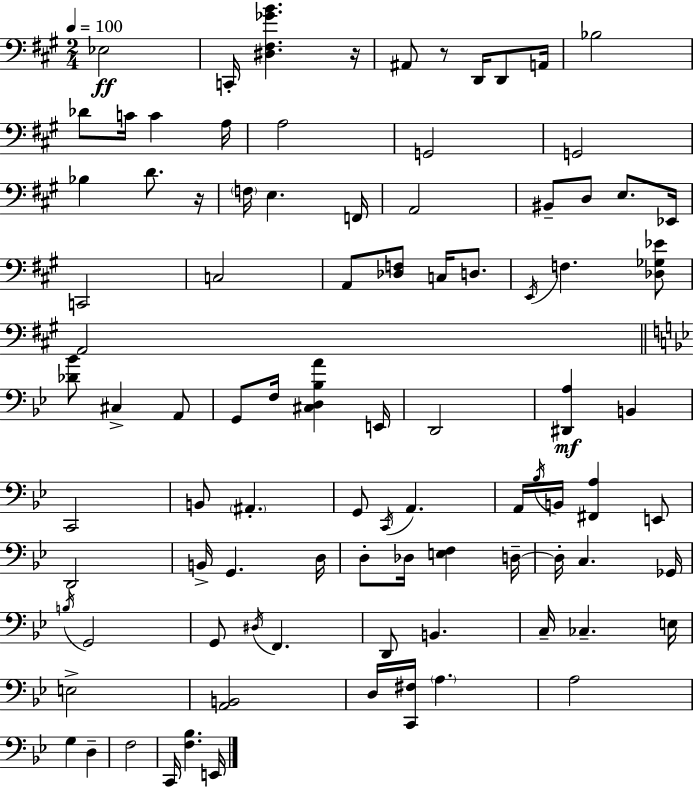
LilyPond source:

{
  \clef bass
  \numericTimeSignature
  \time 2/4
  \key a \major
  \tempo 4 = 100
  ees2\ff | c,16-. <dis fis ges' b'>4. r16 | ais,8 r8 d,16 d,8 a,16 | bes2 | \break des'8 c'16 c'4 a16 | a2 | g,2 | g,2 | \break bes4 d'8. r16 | \parenthesize f16 e4. f,16 | a,2 | bis,8-- d8 e8. ees,16 | \break c,2 | c2 | a,8 <des f>8 c16 d8. | \acciaccatura { e,16 } f4. <des ges ees'>8 | \break a,2 | \bar "||" \break \key bes \major <des' bes'>8 cis4-> a,8 | g,8 f16 <cis d bes a'>4 e,16 | d,2 | <dis, a>4\mf b,4 | \break c,2 | b,8 \parenthesize ais,4.-. | g,8 \acciaccatura { c,16 } a,4. | a,16 \acciaccatura { bes16 } b,16 <fis, a>4 e,8 | \break d,2 | b,16-> g,4. d16 | d8-. des16 <e f>4 d16--~ | d16-. c4. ges,16 | \break \acciaccatura { b16 } g,2 | g,8 \acciaccatura { dis16 } f,4. | d,8 b,4. | c16-- ces4.-- e16 | \break e2-> | <a, b,>2 | d16 <c, fis>16 \parenthesize a4. | a2 | \break g4 d4-- | f2 | c,16 <f bes>4. e,16 | \bar "|."
}